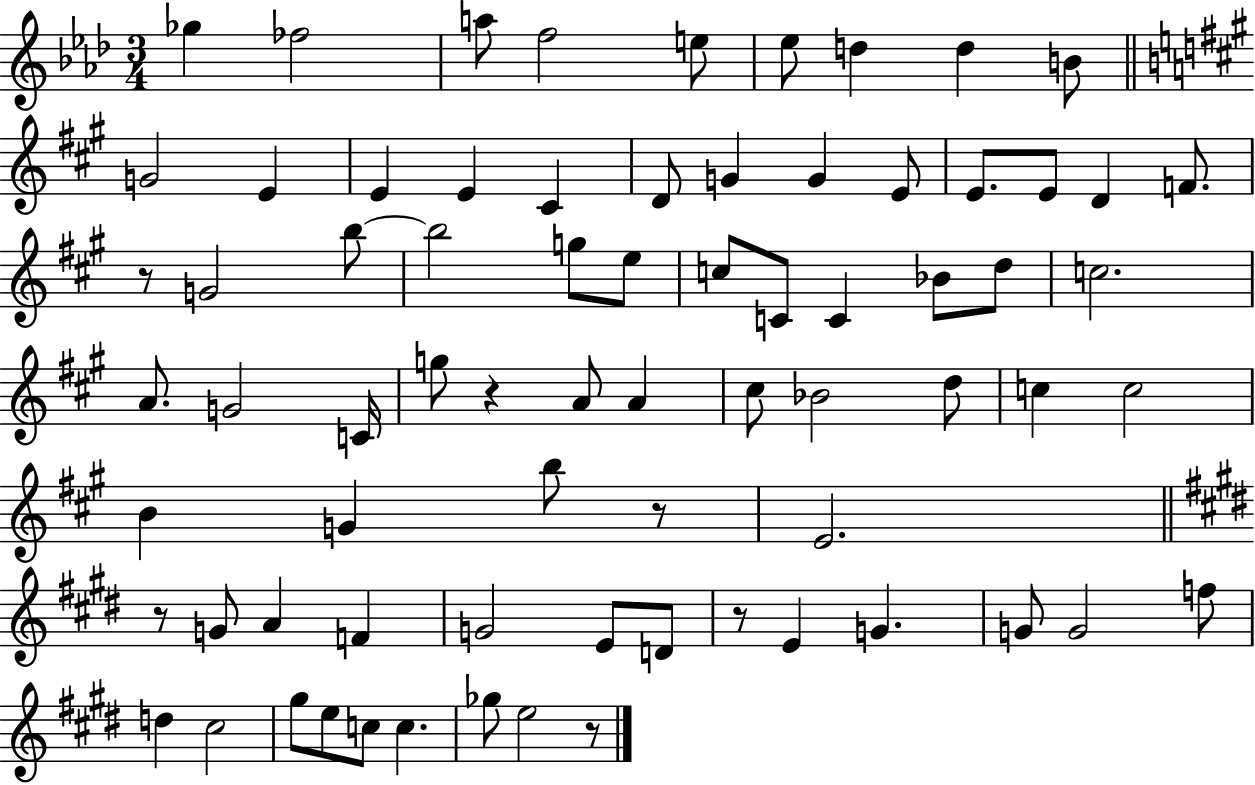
{
  \clef treble
  \numericTimeSignature
  \time 3/4
  \key aes \major
  ges''4 fes''2 | a''8 f''2 e''8 | ees''8 d''4 d''4 b'8 | \bar "||" \break \key a \major g'2 e'4 | e'4 e'4 cis'4 | d'8 g'4 g'4 e'8 | e'8. e'8 d'4 f'8. | \break r8 g'2 b''8~ | b''2 g''8 e''8 | c''8 c'8 c'4 bes'8 d''8 | c''2. | \break a'8. g'2 c'16 | g''8 r4 a'8 a'4 | cis''8 bes'2 d''8 | c''4 c''2 | \break b'4 g'4 b''8 r8 | e'2. | \bar "||" \break \key e \major r8 g'8 a'4 f'4 | g'2 e'8 d'8 | r8 e'4 g'4. | g'8 g'2 f''8 | \break d''4 cis''2 | gis''8 e''8 c''8 c''4. | ges''8 e''2 r8 | \bar "|."
}